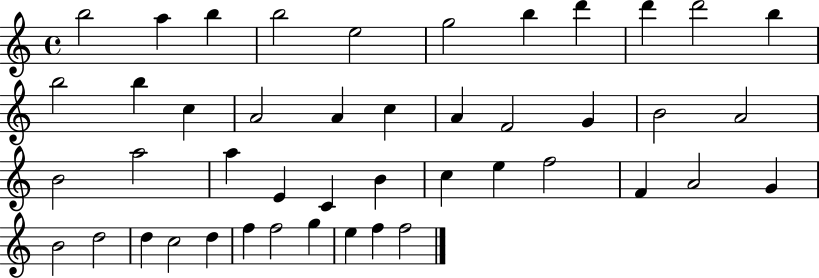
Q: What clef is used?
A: treble